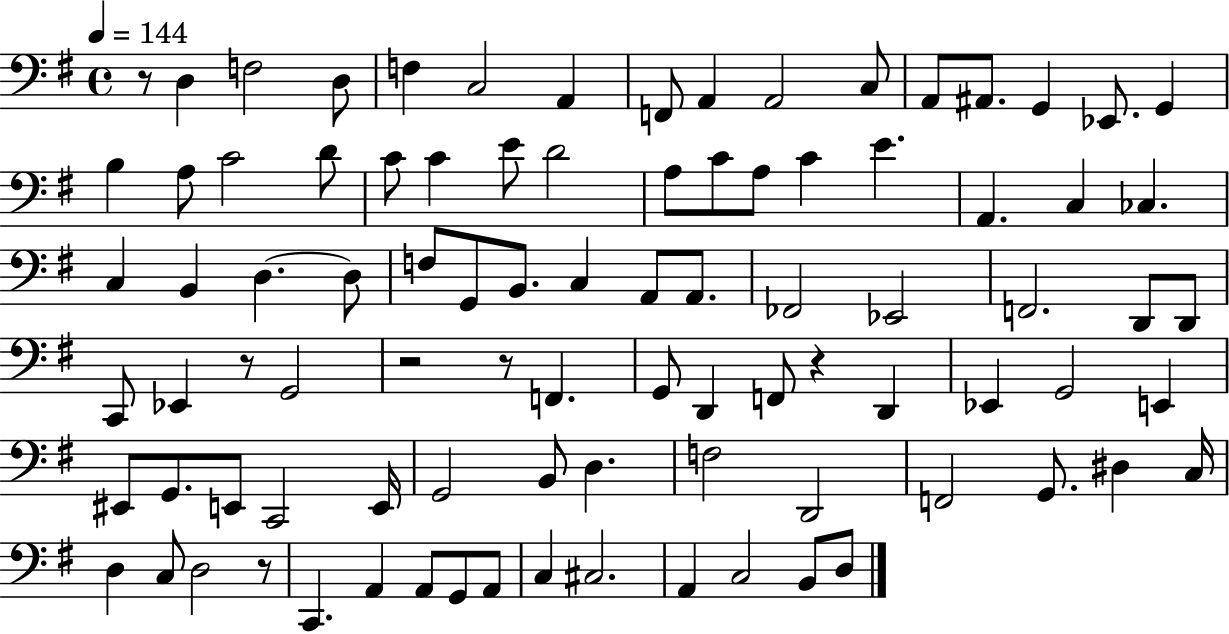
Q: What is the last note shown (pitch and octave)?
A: D3